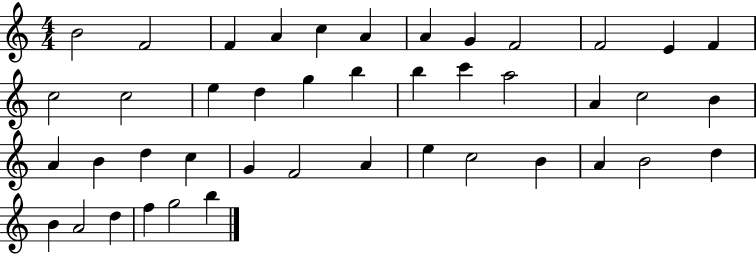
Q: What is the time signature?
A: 4/4